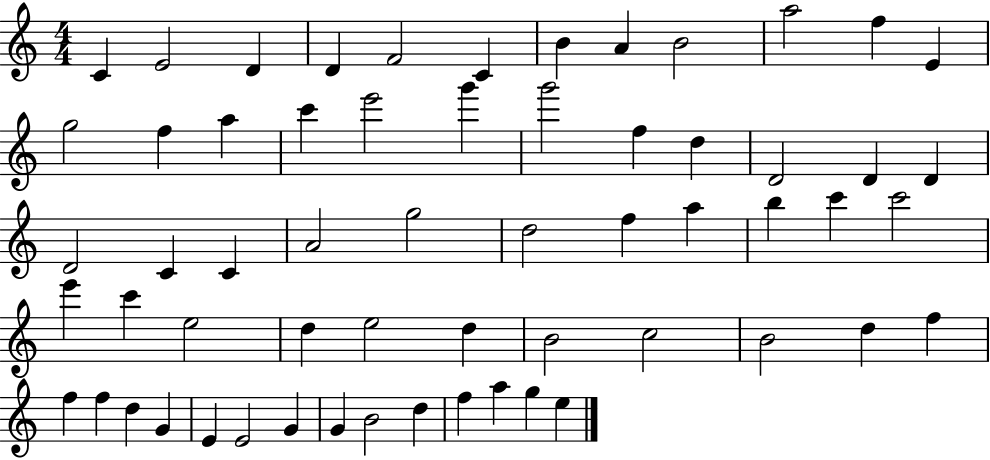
{
  \clef treble
  \numericTimeSignature
  \time 4/4
  \key c \major
  c'4 e'2 d'4 | d'4 f'2 c'4 | b'4 a'4 b'2 | a''2 f''4 e'4 | \break g''2 f''4 a''4 | c'''4 e'''2 g'''4 | g'''2 f''4 d''4 | d'2 d'4 d'4 | \break d'2 c'4 c'4 | a'2 g''2 | d''2 f''4 a''4 | b''4 c'''4 c'''2 | \break e'''4 c'''4 e''2 | d''4 e''2 d''4 | b'2 c''2 | b'2 d''4 f''4 | \break f''4 f''4 d''4 g'4 | e'4 e'2 g'4 | g'4 b'2 d''4 | f''4 a''4 g''4 e''4 | \break \bar "|."
}